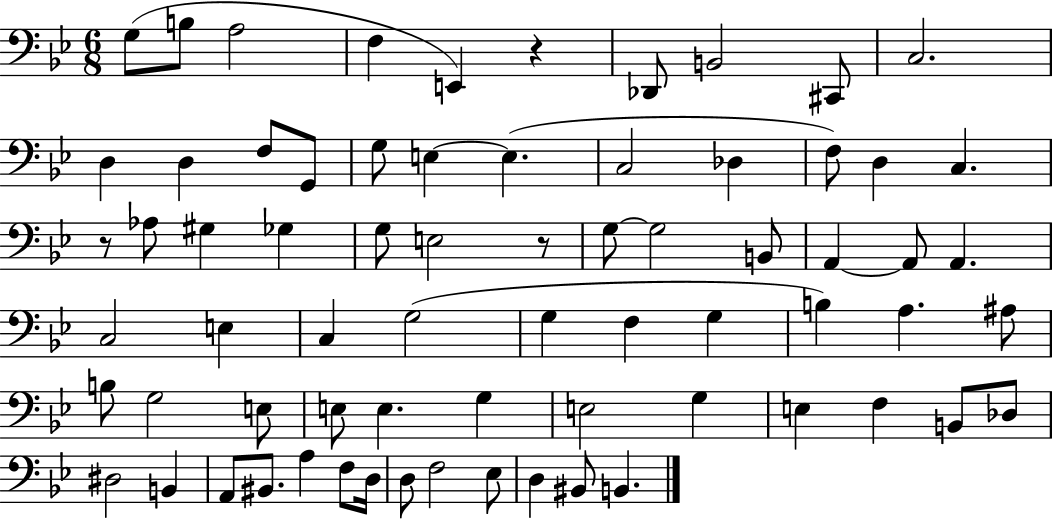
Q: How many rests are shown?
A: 3